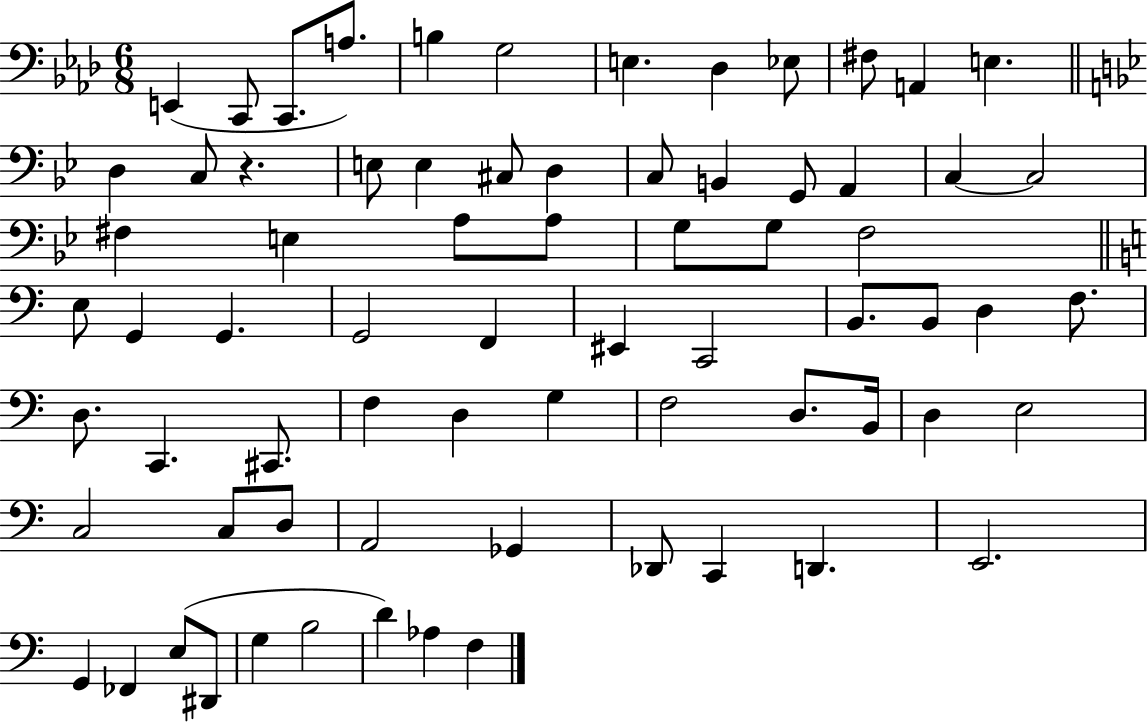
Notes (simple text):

E2/q C2/e C2/e. A3/e. B3/q G3/h E3/q. Db3/q Eb3/e F#3/e A2/q E3/q. D3/q C3/e R/q. E3/e E3/q C#3/e D3/q C3/e B2/q G2/e A2/q C3/q C3/h F#3/q E3/q A3/e A3/e G3/e G3/e F3/h E3/e G2/q G2/q. G2/h F2/q E#2/q C2/h B2/e. B2/e D3/q F3/e. D3/e. C2/q. C#2/e. F3/q D3/q G3/q F3/h D3/e. B2/s D3/q E3/h C3/h C3/e D3/e A2/h Gb2/q Db2/e C2/q D2/q. E2/h. G2/q Fb2/q E3/e D#2/e G3/q B3/h D4/q Ab3/q F3/q